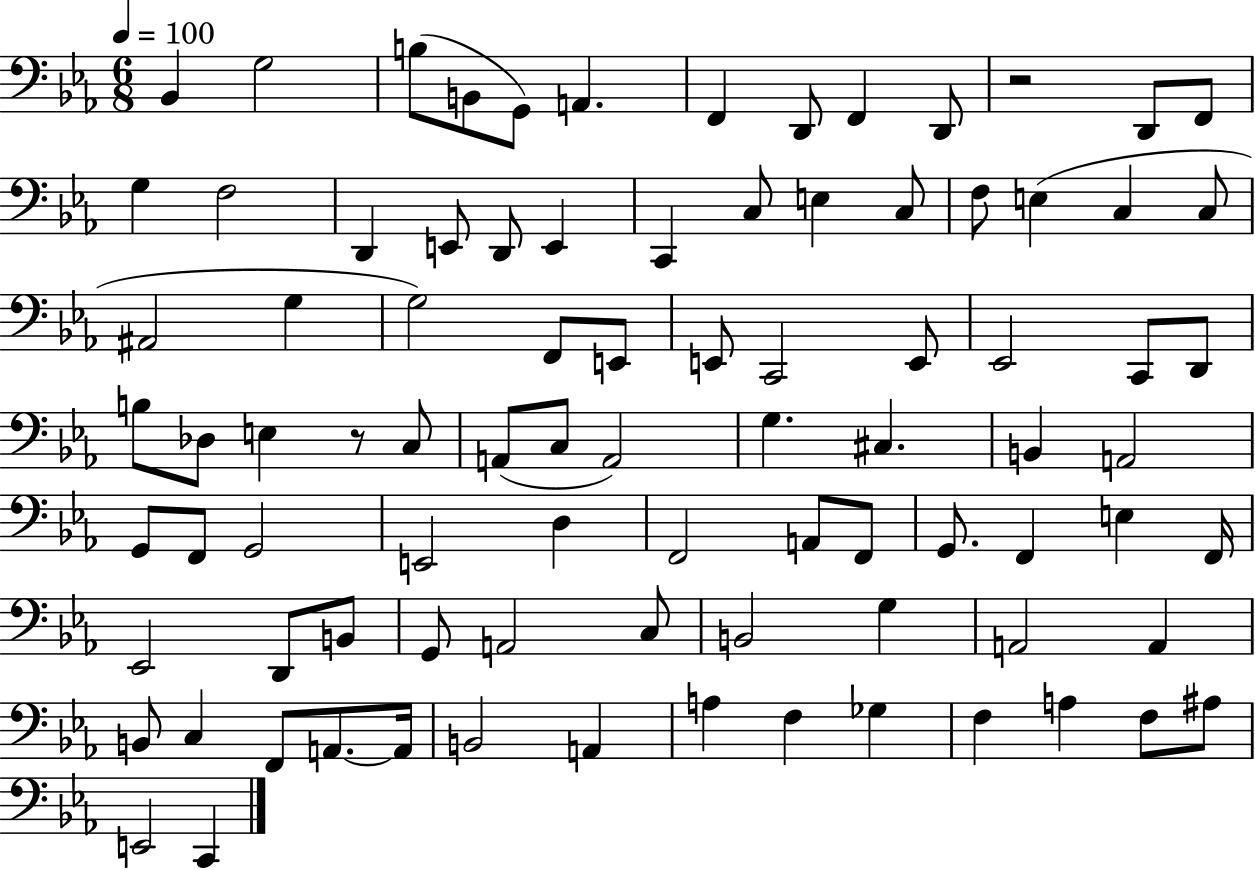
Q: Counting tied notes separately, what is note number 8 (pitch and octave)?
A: D2